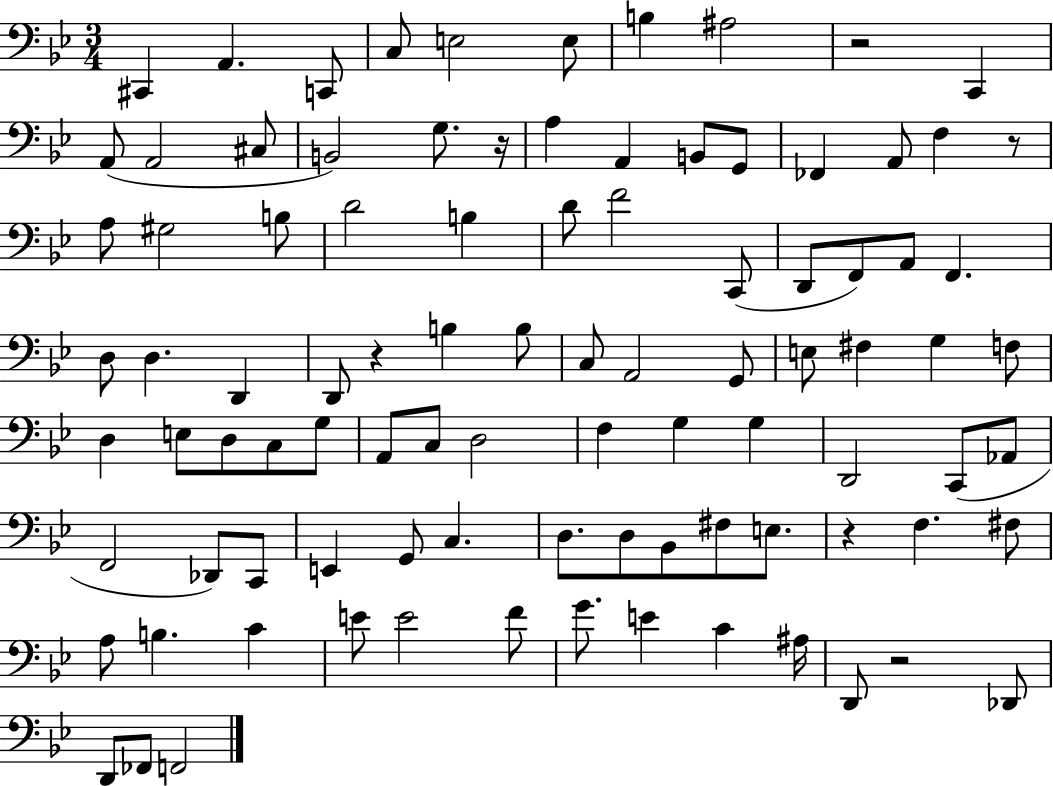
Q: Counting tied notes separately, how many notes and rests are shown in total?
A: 94